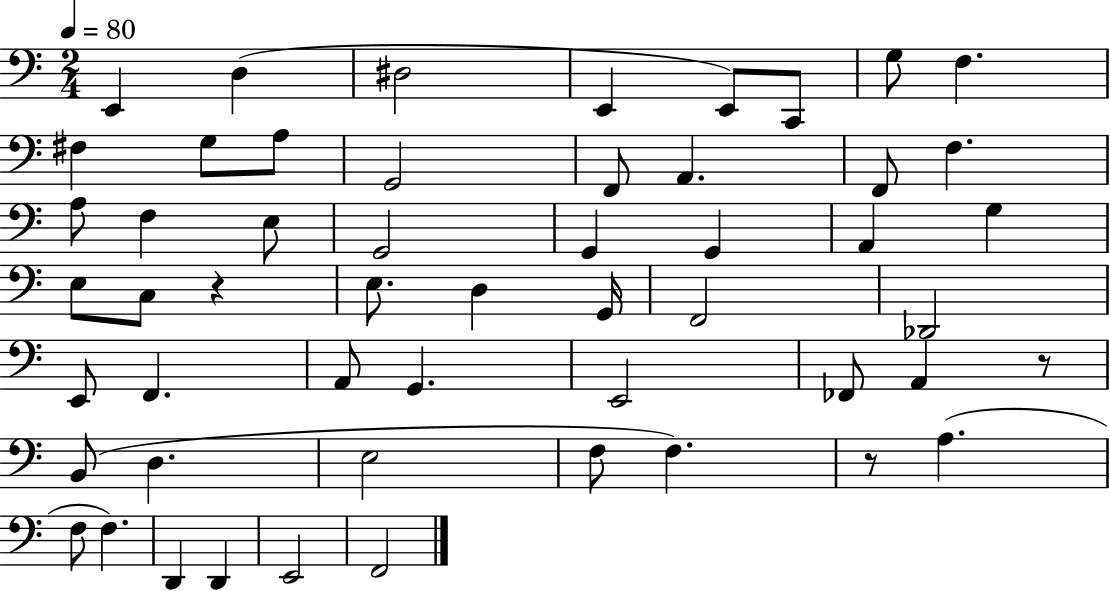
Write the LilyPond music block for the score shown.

{
  \clef bass
  \numericTimeSignature
  \time 2/4
  \key c \major
  \tempo 4 = 80
  e,4 d4( | dis2 | e,4 e,8) c,8 | g8 f4. | \break fis4 g8 a8 | g,2 | f,8 a,4. | f,8 f4. | \break a8 f4 e8 | g,2 | g,4 g,4 | a,4 g4 | \break e8 c8 r4 | e8. d4 g,16 | f,2 | des,2 | \break e,8 f,4. | a,8 g,4. | e,2 | fes,8 a,4 r8 | \break b,8( d4. | e2 | f8 f4.) | r8 a4.( | \break f8 f4.) | d,4 d,4 | e,2 | f,2 | \break \bar "|."
}